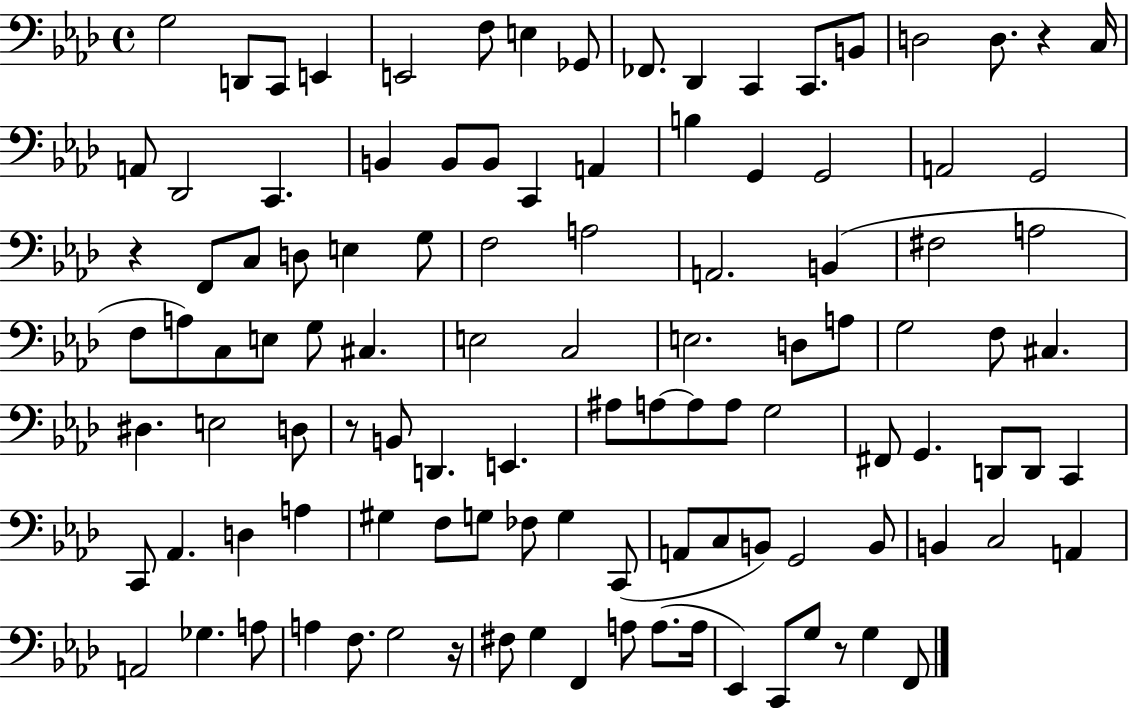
G3/h D2/e C2/e E2/q E2/h F3/e E3/q Gb2/e Fb2/e. Db2/q C2/q C2/e. B2/e D3/h D3/e. R/q C3/s A2/e Db2/h C2/q. B2/q B2/e B2/e C2/q A2/q B3/q G2/q G2/h A2/h G2/h R/q F2/e C3/e D3/e E3/q G3/e F3/h A3/h A2/h. B2/q F#3/h A3/h F3/e A3/e C3/e E3/e G3/e C#3/q. E3/h C3/h E3/h. D3/e A3/e G3/h F3/e C#3/q. D#3/q. E3/h D3/e R/e B2/e D2/q. E2/q. A#3/e A3/e A3/e A3/e G3/h F#2/e G2/q. D2/e D2/e C2/q C2/e Ab2/q. D3/q A3/q G#3/q F3/e G3/e Fb3/e G3/q C2/e A2/e C3/e B2/e G2/h B2/e B2/q C3/h A2/q A2/h Gb3/q. A3/e A3/q F3/e. G3/h R/s F#3/e G3/q F2/q A3/e A3/e. A3/s Eb2/q C2/e G3/e R/e G3/q F2/e